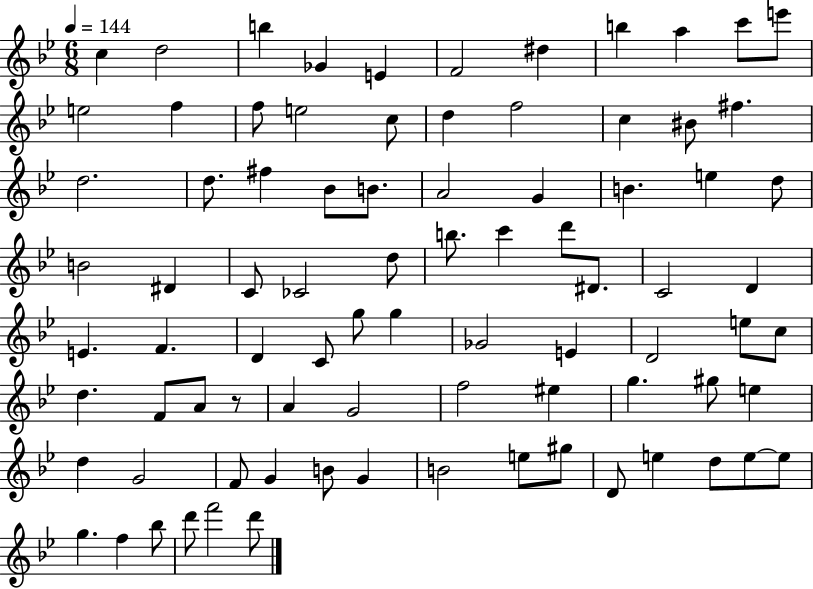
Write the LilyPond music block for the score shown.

{
  \clef treble
  \numericTimeSignature
  \time 6/8
  \key bes \major
  \tempo 4 = 144
  c''4 d''2 | b''4 ges'4 e'4 | f'2 dis''4 | b''4 a''4 c'''8 e'''8 | \break e''2 f''4 | f''8 e''2 c''8 | d''4 f''2 | c''4 bis'8 fis''4. | \break d''2. | d''8. fis''4 bes'8 b'8. | a'2 g'4 | b'4. e''4 d''8 | \break b'2 dis'4 | c'8 ces'2 d''8 | b''8. c'''4 d'''8 dis'8. | c'2 d'4 | \break e'4. f'4. | d'4 c'8 g''8 g''4 | ges'2 e'4 | d'2 e''8 c''8 | \break d''4. f'8 a'8 r8 | a'4 g'2 | f''2 eis''4 | g''4. gis''8 e''4 | \break d''4 g'2 | f'8 g'4 b'8 g'4 | b'2 e''8 gis''8 | d'8 e''4 d''8 e''8~ e''8 | \break g''4. f''4 bes''8 | d'''8 f'''2 d'''8 | \bar "|."
}